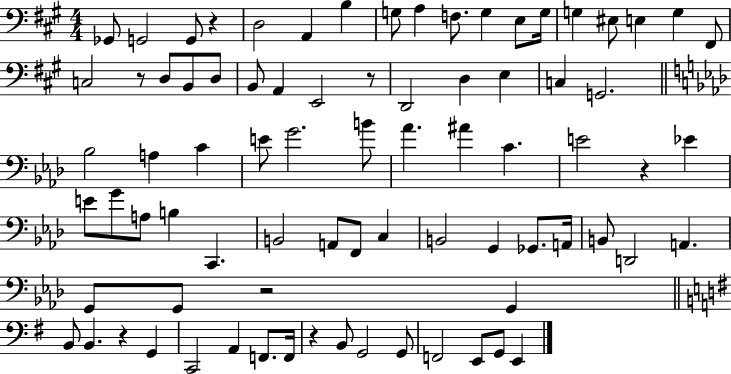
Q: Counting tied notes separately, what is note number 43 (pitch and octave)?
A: A3